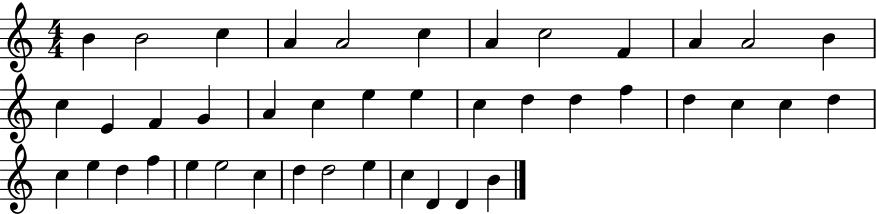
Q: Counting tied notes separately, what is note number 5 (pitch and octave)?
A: A4